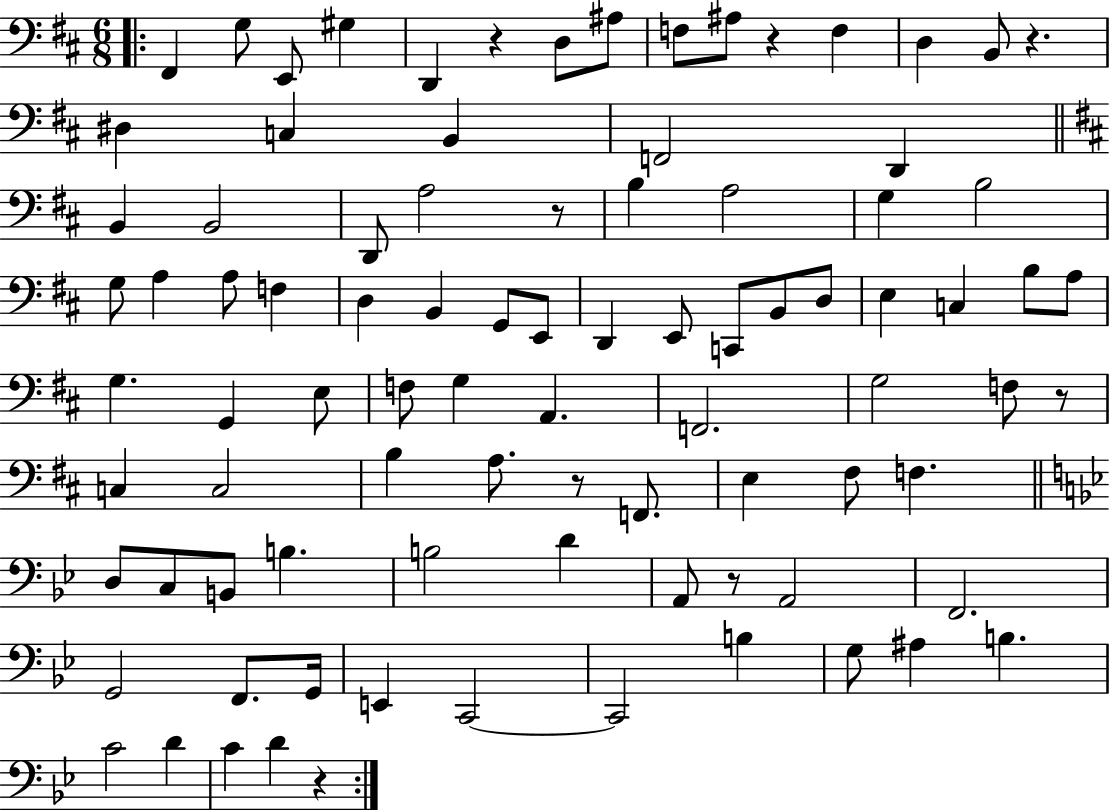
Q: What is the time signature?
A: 6/8